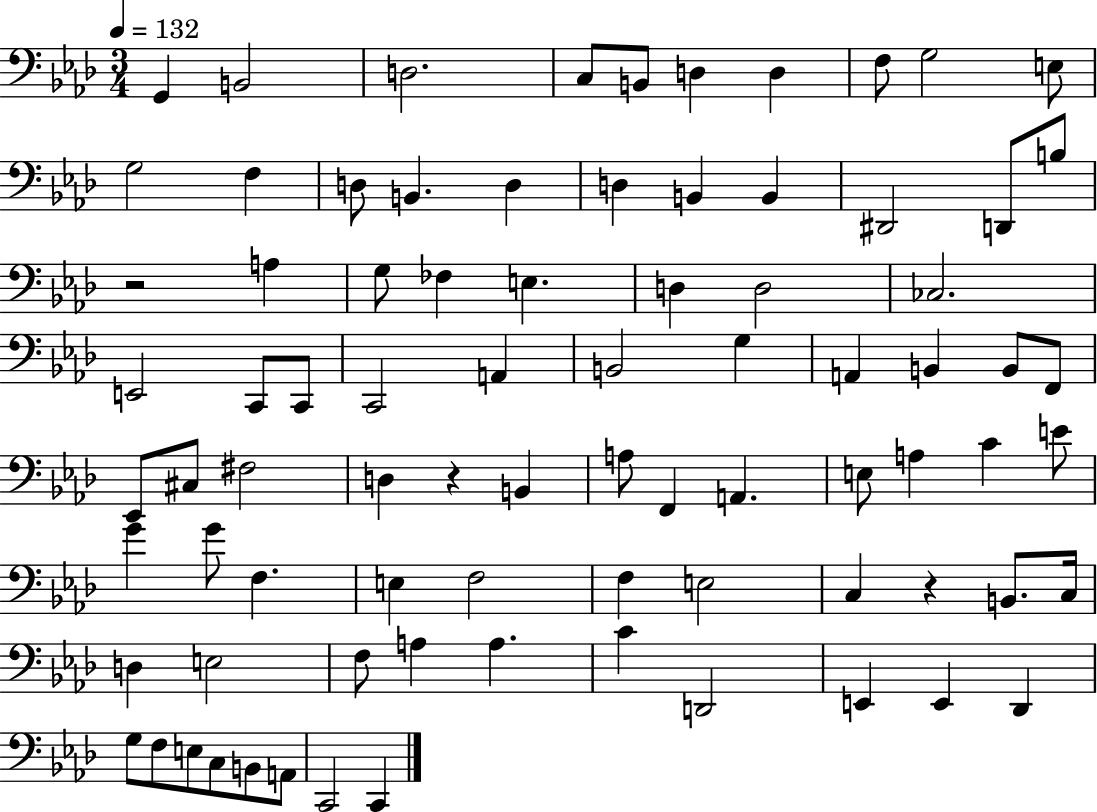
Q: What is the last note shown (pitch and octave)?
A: C2